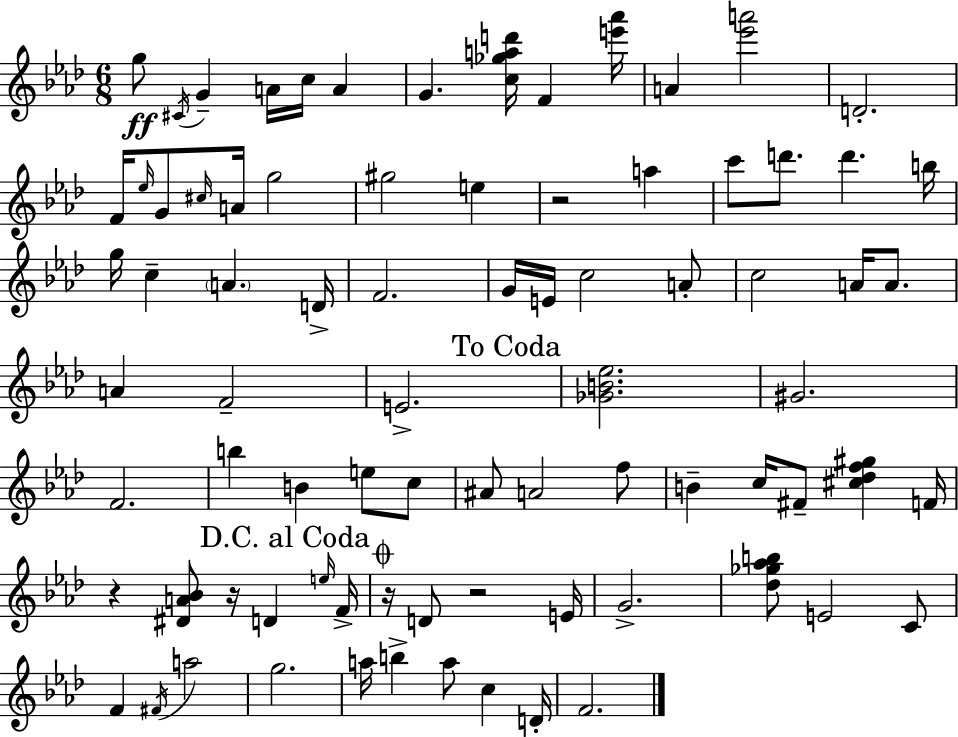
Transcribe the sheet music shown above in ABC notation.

X:1
T:
M:6/8
L:1/8
K:Fm
!ff!g {/^C/2} !tenuto!G2 =A/2 =c/2 =A2 | G3 [c_g=a=d']/2 F2 [=e'_a']/2 | =A2 [e'=a']4 | .=D6 |
F/2 {e/2} G {^c/2} =A/2 g4 | ^g4 =e2 | z4 =a2 | c' =d'3/2 =d'3 =b/2 |
g/2 !tenuto!c2 =A3 !accent!=D/2 | F6 | G/2 =E/2 c4 .=A | c4 =A/2 =A3/2 |
=A2 !tenuto!F4 | !accent!=E6 "^To Coda"| [_G=Be]6 | ^G6 |
F6 | =b2 =B2 =e c | ^A =A4 f | !tenuto!=B2 c/2 !tenuto!^F [^cd=f^g]2 =F/2 |
z2 [^D=AB] z/2 =D2 {=e/2} !accent!F/2 "^D.C. al Coda"| !coda!z/2 =D z4 =E/2 | !accent!G6 | [d_ga=b] =E4 C |
F2 {/^F/2} =a4 | g6 | =a/2 !accent!=b2 =a c2 .=D/2 | F6 |]